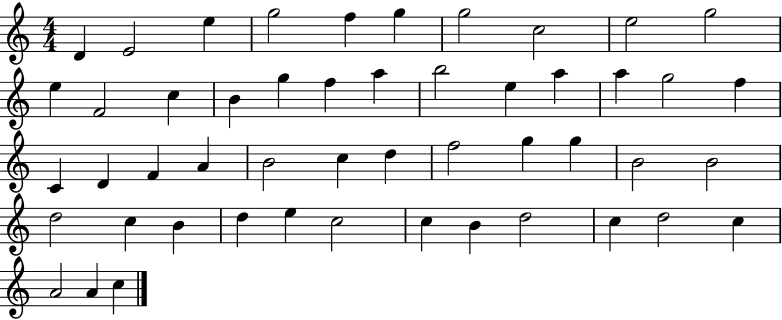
{
  \clef treble
  \numericTimeSignature
  \time 4/4
  \key c \major
  d'4 e'2 e''4 | g''2 f''4 g''4 | g''2 c''2 | e''2 g''2 | \break e''4 f'2 c''4 | b'4 g''4 f''4 a''4 | b''2 e''4 a''4 | a''4 g''2 f''4 | \break c'4 d'4 f'4 a'4 | b'2 c''4 d''4 | f''2 g''4 g''4 | b'2 b'2 | \break d''2 c''4 b'4 | d''4 e''4 c''2 | c''4 b'4 d''2 | c''4 d''2 c''4 | \break a'2 a'4 c''4 | \bar "|."
}